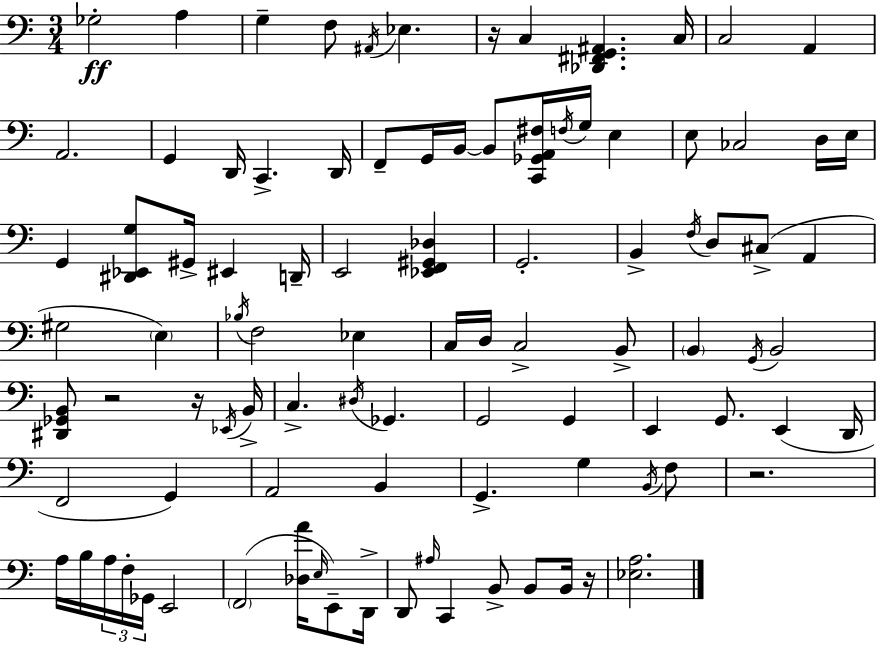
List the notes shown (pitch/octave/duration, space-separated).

Gb3/h A3/q G3/q F3/e {A#2/s} Eb3/q. R/s C3/q [Db2,F#2,G2,A#2]/q. C3/s C3/h A2/q A2/h. G2/q D2/s C2/q. D2/s F2/e G2/s B2/s B2/e [C2,Gb2,A2,F#3]/s {F3/s} G3/s E3/q E3/e Cb3/h D3/s E3/s G2/q [D#2,Eb2,G3]/e G#2/s E#2/q D2/s E2/h [Eb2,F2,G#2,Db3]/q G2/h. B2/q {F3/s} D3/e C#3/e A2/q G#3/h E3/q {Bb3/s} F3/h Eb3/q C3/s D3/s C3/h B2/e B2/q {G2/s} B2/h [D#2,Gb2,B2]/e R/h R/s {Eb2/s} B2/s C3/q. {D#3/s} Gb2/q. G2/h G2/q E2/q G2/e. E2/q D2/s F2/h G2/q A2/h B2/q G2/q. G3/q {B2/s} F3/e R/h. A3/s B3/s 3(A3/s F3/s Gb2/s) E2/h F2/h [Db3,A4]/s {E3/s} E2/e D2/s D2/e {A#3/s} C2/q B2/e B2/e B2/s R/s [Eb3,A3]/h.